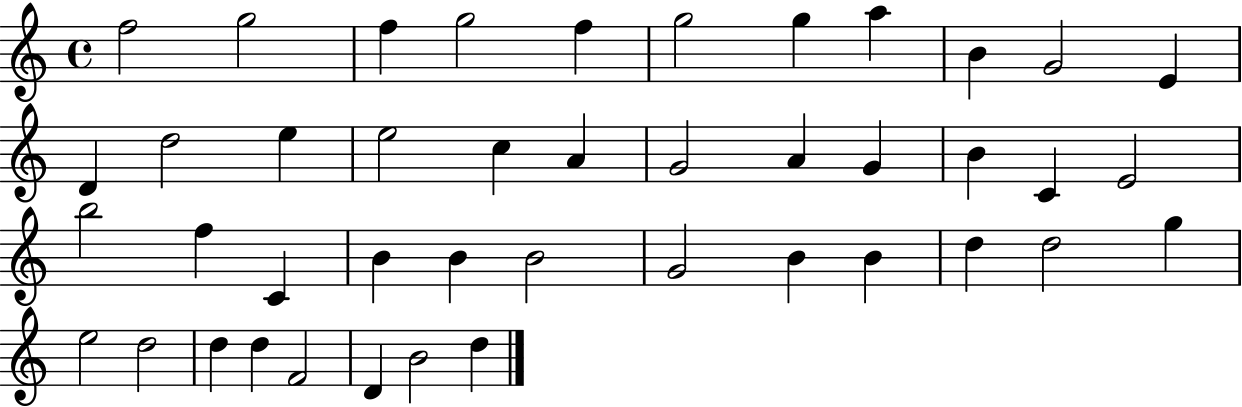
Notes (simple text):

F5/h G5/h F5/q G5/h F5/q G5/h G5/q A5/q B4/q G4/h E4/q D4/q D5/h E5/q E5/h C5/q A4/q G4/h A4/q G4/q B4/q C4/q E4/h B5/h F5/q C4/q B4/q B4/q B4/h G4/h B4/q B4/q D5/q D5/h G5/q E5/h D5/h D5/q D5/q F4/h D4/q B4/h D5/q